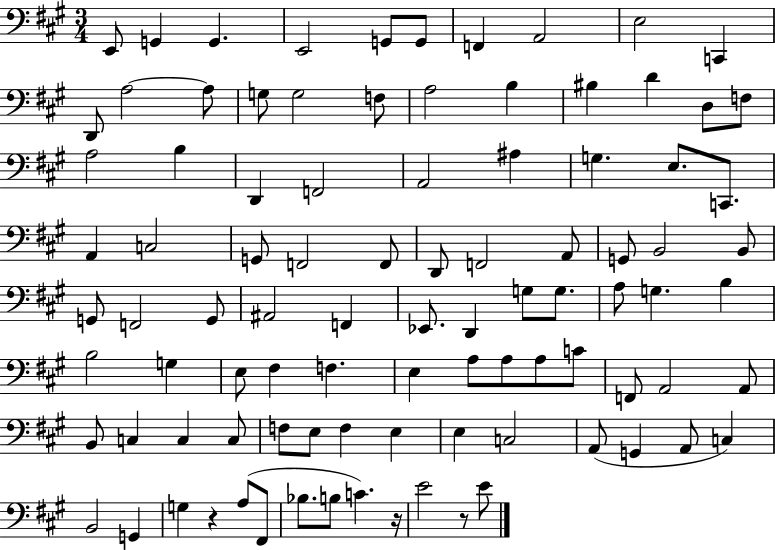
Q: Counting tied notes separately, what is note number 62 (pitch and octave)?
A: A3